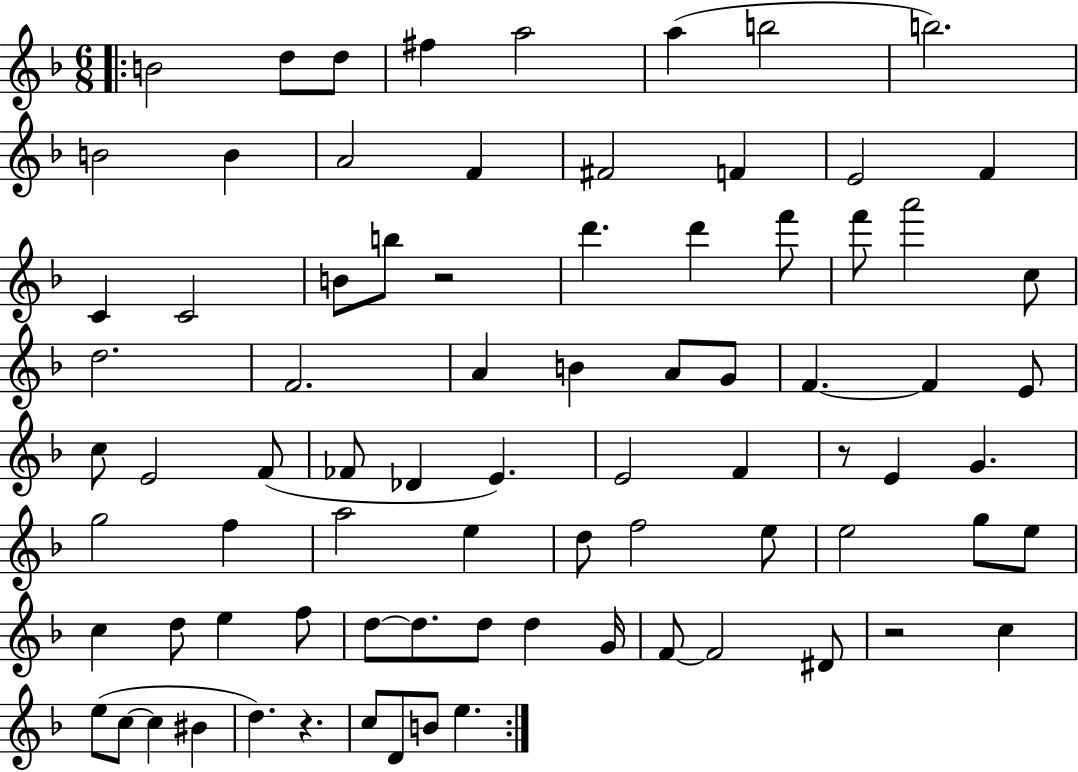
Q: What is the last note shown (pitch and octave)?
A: E5